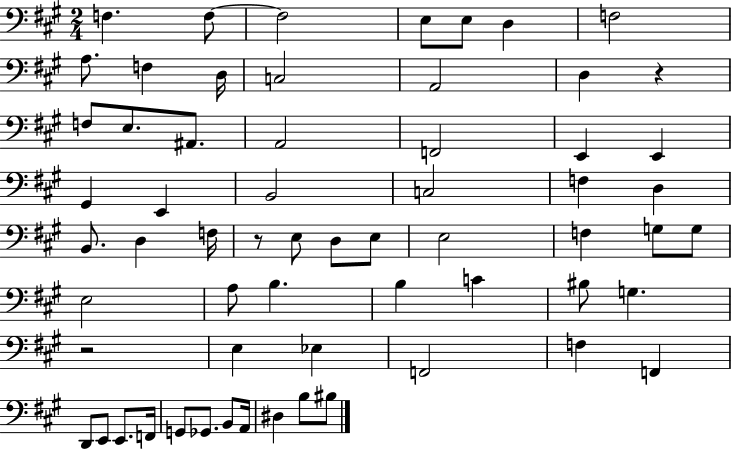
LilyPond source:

{
  \clef bass
  \numericTimeSignature
  \time 2/4
  \key a \major
  f4. f8~ | f2 | e8 e8 d4 | f2 | \break a8. f4 d16 | c2 | a,2 | d4 r4 | \break f8 e8. ais,8. | a,2 | f,2 | e,4 e,4 | \break gis,4 e,4 | b,2 | c2 | f4 d4 | \break b,8. d4 f16 | r8 e8 d8 e8 | e2 | f4 g8 g8 | \break e2 | a8 b4. | b4 c'4 | bis8 g4. | \break r2 | e4 ees4 | f,2 | f4 f,4 | \break d,8 e,8 e,8. f,16 | g,8 ges,8. b,8 a,16 | dis4 b8 bis8 | \bar "|."
}